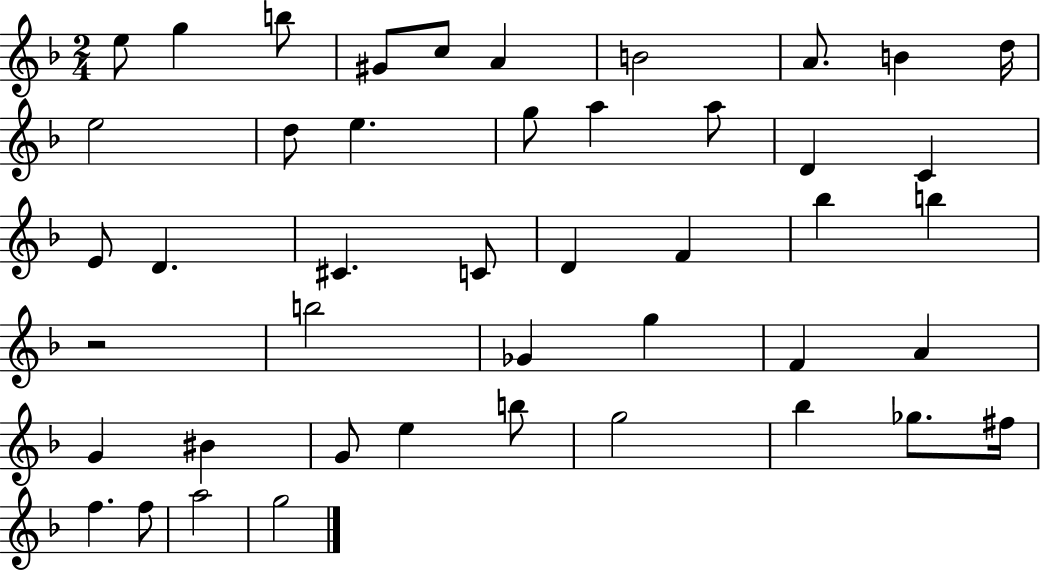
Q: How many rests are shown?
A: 1